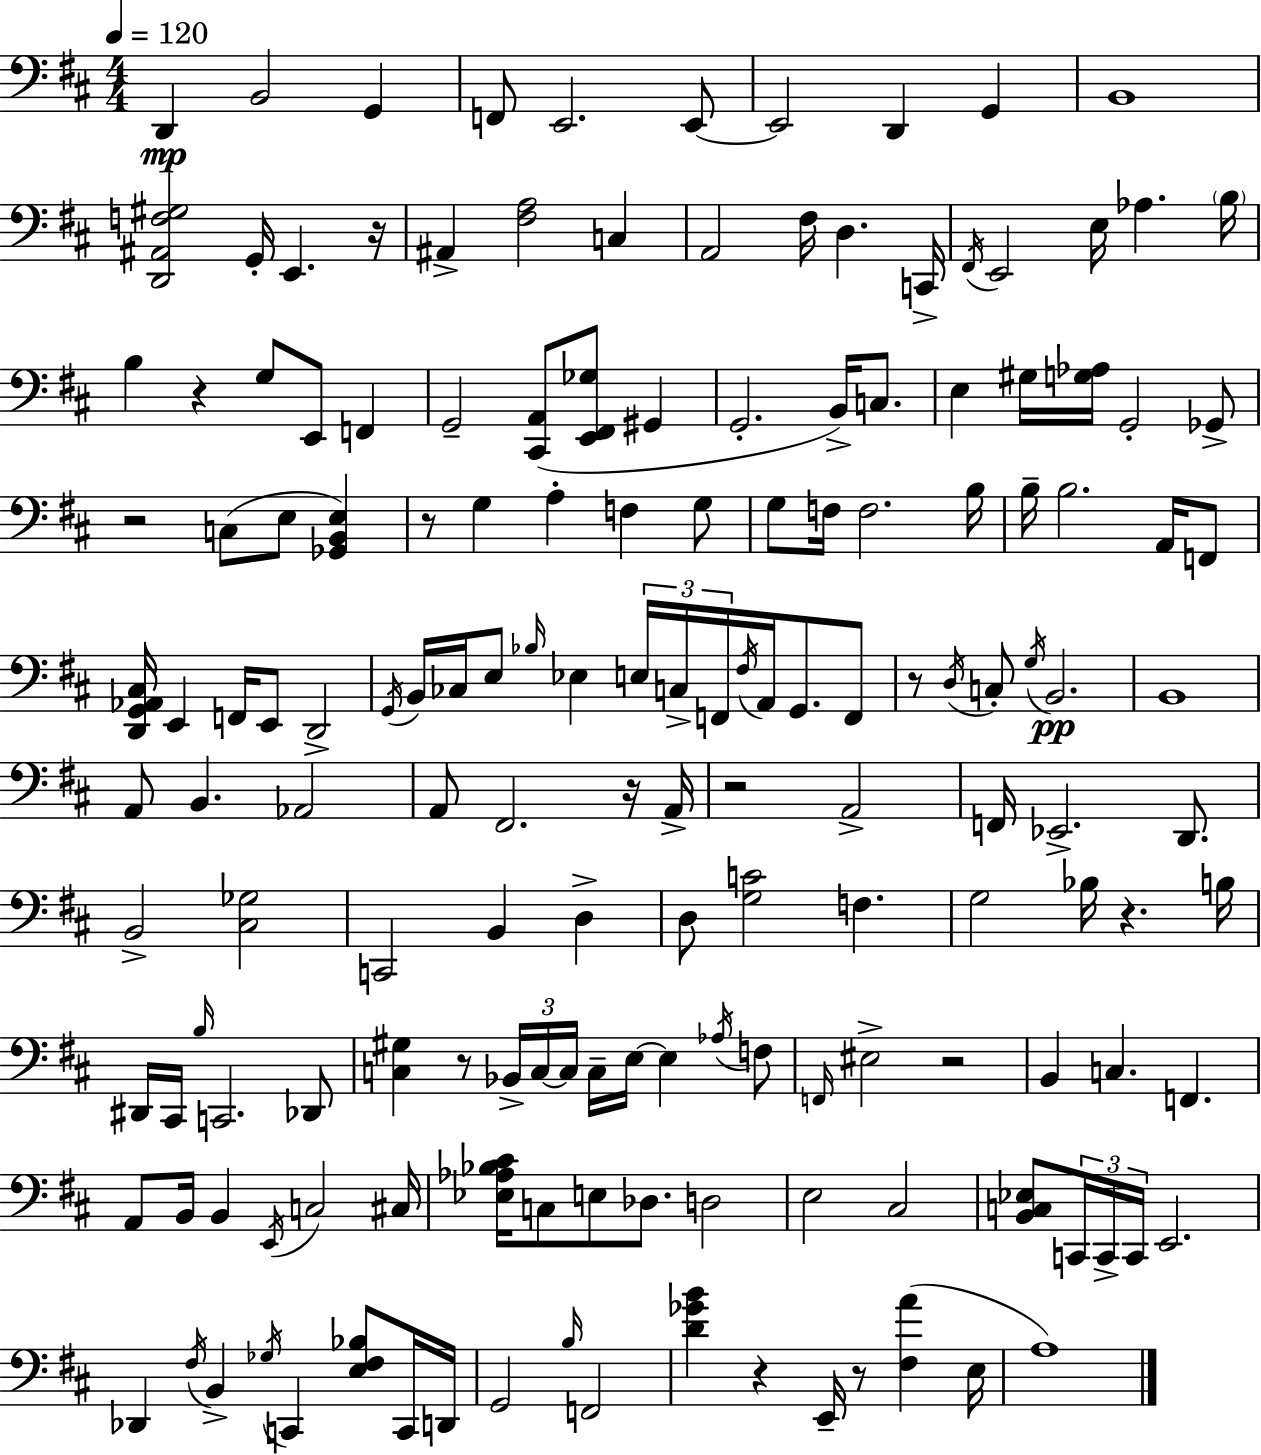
D2/q B2/h G2/q F2/e E2/h. E2/e E2/h D2/q G2/q B2/w [D2,A#2,F3,G#3]/h G2/s E2/q. R/s A#2/q [F#3,A3]/h C3/q A2/h F#3/s D3/q. C2/s {F#2/s} E2/h E3/s Ab3/q. B3/s B3/q R/q G3/e E2/e F2/q G2/h [C#2,A2]/e [E2,F#2,Gb3]/e G#2/q G2/h. B2/s C3/e. E3/q G#3/s [G3,Ab3]/s G2/h Gb2/e R/h C3/e E3/e [Gb2,B2,E3]/q R/e G3/q A3/q F3/q G3/e G3/e F3/s F3/h. B3/s B3/s B3/h. A2/s F2/e [D2,G2,Ab2,C#3]/s E2/q F2/s E2/e D2/h {G2/s} B2/s Cb3/s E3/e {Bb3/s} Eb3/q 3(E3/s C3/s F2/s) {F#3/s} A2/s G2/e. F2/e R/e {D3/s} C3/e {G3/s} B2/h. B2/w A2/e B2/q. Ab2/h A2/e F#2/h. R/s A2/s R/h A2/h F2/s Eb2/h. D2/e. B2/h [C#3,Gb3]/h C2/h B2/q D3/q D3/e [G3,C4]/h F3/q. G3/h Bb3/s R/q. B3/s D#2/s C#2/s {B3/s} C2/h. Db2/e [C3,G#3]/q R/e 3(Bb2/s C3/s C3/s) C3/s E3/s E3/q {Ab3/s} F3/e {F2/s} E#3/h R/h B2/q C3/q. F2/q. A2/e B2/s B2/q {E2/s} C3/h C#3/s [Eb3,Ab3,Bb3,C#4]/s C3/e E3/e Db3/e. D3/h E3/h C#3/h [B2,C3,Eb3]/e 3(C2/s C2/s C2/s) E2/h. Db2/q {F#3/s} B2/q {Gb3/s} C2/q [E3,F#3,Bb3]/e C2/s D2/s G2/h {B3/s} F2/h [D4,Gb4,B4]/q R/q E2/s R/e [F#3,A4]/q E3/s A3/w